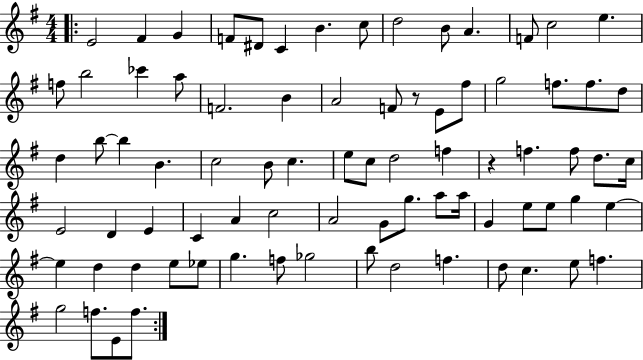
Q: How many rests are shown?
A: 2